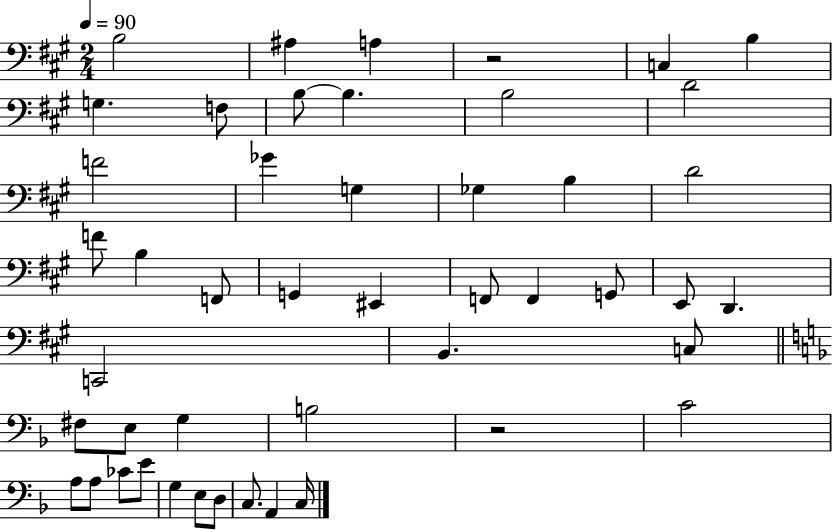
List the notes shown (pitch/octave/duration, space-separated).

B3/h A#3/q A3/q R/h C3/q B3/q G3/q. F3/e B3/e B3/q. B3/h D4/h F4/h Gb4/q G3/q Gb3/q B3/q D4/h F4/e B3/q F2/e G2/q E#2/q F2/e F2/q G2/e E2/e D2/q. C2/h B2/q. C3/e F#3/e E3/e G3/q B3/h R/h C4/h A3/e A3/e Cb4/e E4/e G3/q E3/e D3/e C3/e. A2/q C3/s